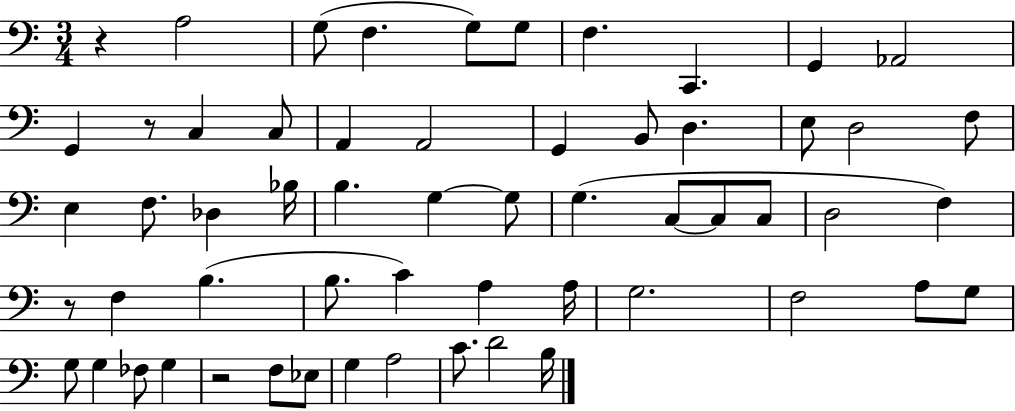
R/q A3/h G3/e F3/q. G3/e G3/e F3/q. C2/q. G2/q Ab2/h G2/q R/e C3/q C3/e A2/q A2/h G2/q B2/e D3/q. E3/e D3/h F3/e E3/q F3/e. Db3/q Bb3/s B3/q. G3/q G3/e G3/q. C3/e C3/e C3/e D3/h F3/q R/e F3/q B3/q. B3/e. C4/q A3/q A3/s G3/h. F3/h A3/e G3/e G3/e G3/q Fb3/e G3/q R/h F3/e Eb3/e G3/q A3/h C4/e. D4/h B3/s